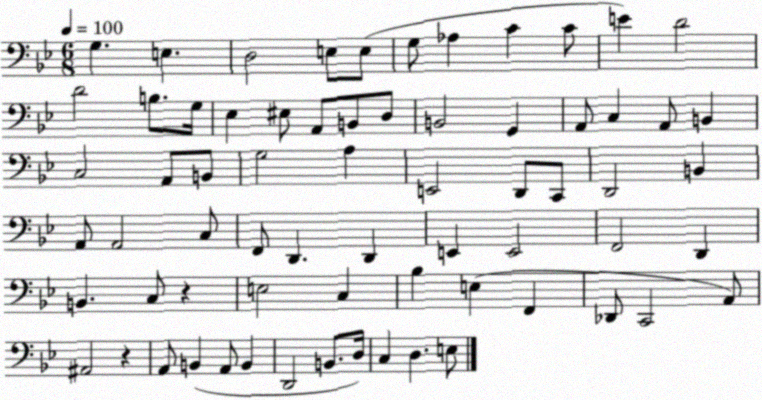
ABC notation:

X:1
T:
M:6/8
L:1/8
Q:1/4=100
K:Bb clef=bass
G,3 =E,3 | D,4 =E, (=E, | G, _A,2 C2 C | =E2) D4 |
D4 =B,3/2 G,/2 | E,2 ^E, A,, =B,, D, | =B,,4 G,,2 | A,, C,2 A,, =B,,2 |
C,4 A,, =B,, | G,4 A,2 | =E,,4 D,, C,, | D,,4 =B,,2 |
A,, A,,4 C, | F,, D,,3 D,,2 | =E,,2 =E,,4 | F,,4 D,,2 |
=B,,3 C, z2 | =E,4 C,2 | B,2 (=E,2 F,,2 | _D,, C,,4 A,,) |
^A,,4 z2 | A,, (=B,,2 A,, =B,,2 | D,,4 =B,,3/2 D,/2) | C,2 D,3 =E, |]